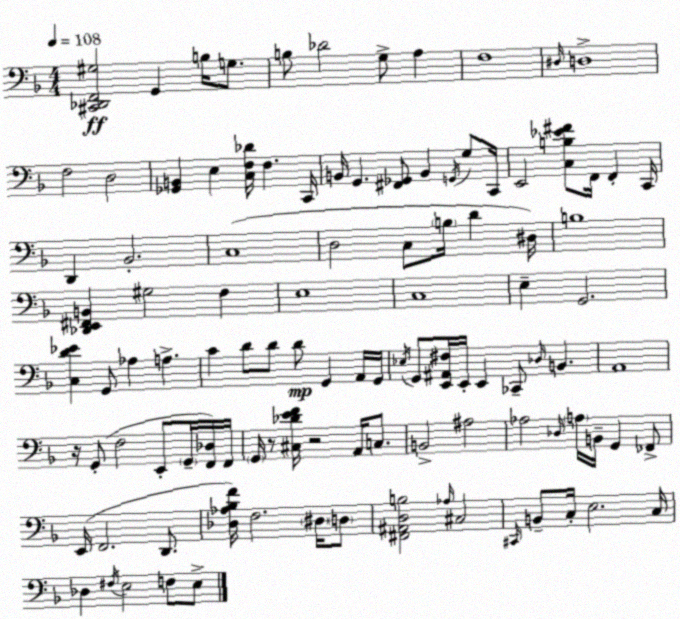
X:1
T:
M:4/4
L:1/8
Q:1/4=108
K:Dm clef=bass
!ff![^C,,_D,,F,,^G,]4 =G,,2 =B,/2 =G,3/2 | =B, _D4 !accent!G, A,2 | F,8 | {^D,/2} !accent!=D,8 |
F,4 D,4 | [_G,,=B,,]2 E,2 [C,F,_D]/2 F,3 C,,/2 | =B,,/2 G,,3 [^F,,_G,,] =B,,2 {/=G,,/2} =G, C,,/2 | E,,4 [C,=B,_E^F] =F,,/2 .=F,,2 C,,/2 |
D,,2 .B,,6 | (C,8 | D,4 C, =B,/2 D2 ^D,/2) | =B,8 |
[_D,,E,,^F,,=B,,]2 ^G,4 =F,2 | E,8 | C,8 | !tenuto!E,2 G,,6 |
[C,D_E]2 G,, _A,2 !accent!=A,3 | C2 D D !mp!D G,,2 A,,/2 G,,/2 | {/_E,/2} G,, [=E,,^A,,^F,]/2 .=E,,/2 =E,,2 !tenuto!_C,, {_D,/2} =B,,3 | A,,8 |
z/2 (.G,, F,4 .E,, !tenuto!G,,/2 [F,,_D,]/2) F,,/2 | G,,/2 z [^C,_DEF]/2 z4 A,,/2 =C,3/2 | !accent!=B,,4 ^A,4 | _A,4 {_D,/2} =A,/2 !tenuto!=B,,/2 G,,2 !accent!_F,, |
(E,,/2 F,,6 D,,3/2 | [_D,_A,B,F]/2) F,6 ^D,/2 =D, | [^F,,^A,,D,=B,]4 {_A,/2} ^C,4 | {^C,,/2} !tenuto!=B,, .=C,/2 E,6 =C,/2 |
_D,2 {/^F,/2} E,4 =F, !accent!E, |]